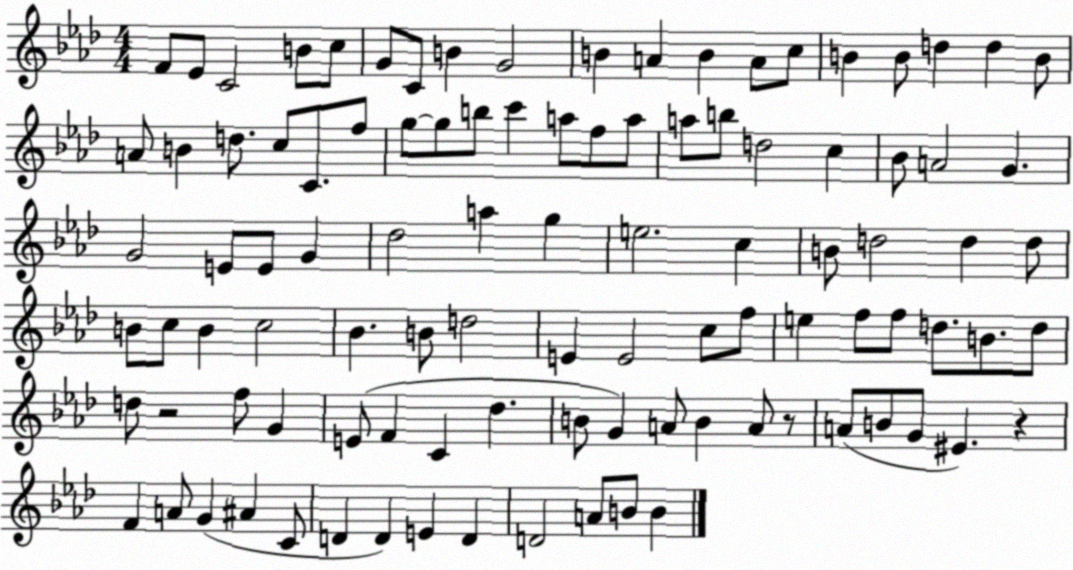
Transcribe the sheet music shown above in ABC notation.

X:1
T:
M:4/4
L:1/8
K:Ab
F E C4 =B c | G C =B2 G4 | =B2 =A2 =B2 =A c | =B2 =B =d2 =d2 =B |
=A =B2 =d3/2 c C3/2 f | g- g =b c'2 =a f =a | =a =b =d4 c2 | B =A4 G3 |
G4 =E =E G2 | d4 =a2 g2 | =e6 c2 | =B =d4 =d2 =d |
=B c =B2 c4 | B3 =B =d4 | =E2 =E4 c f | =e2 f f =d3/2 =B3/2 =d |
=d z4 f G2 | (=E F2 C2 d3 | =B G2) =A =B2 =A z | (=A =B G ^E3) z2 |
F2 =A (G2 ^A2 C | =D2 =D2) =E2 =D2 | =D4 =A =B =B2 |]